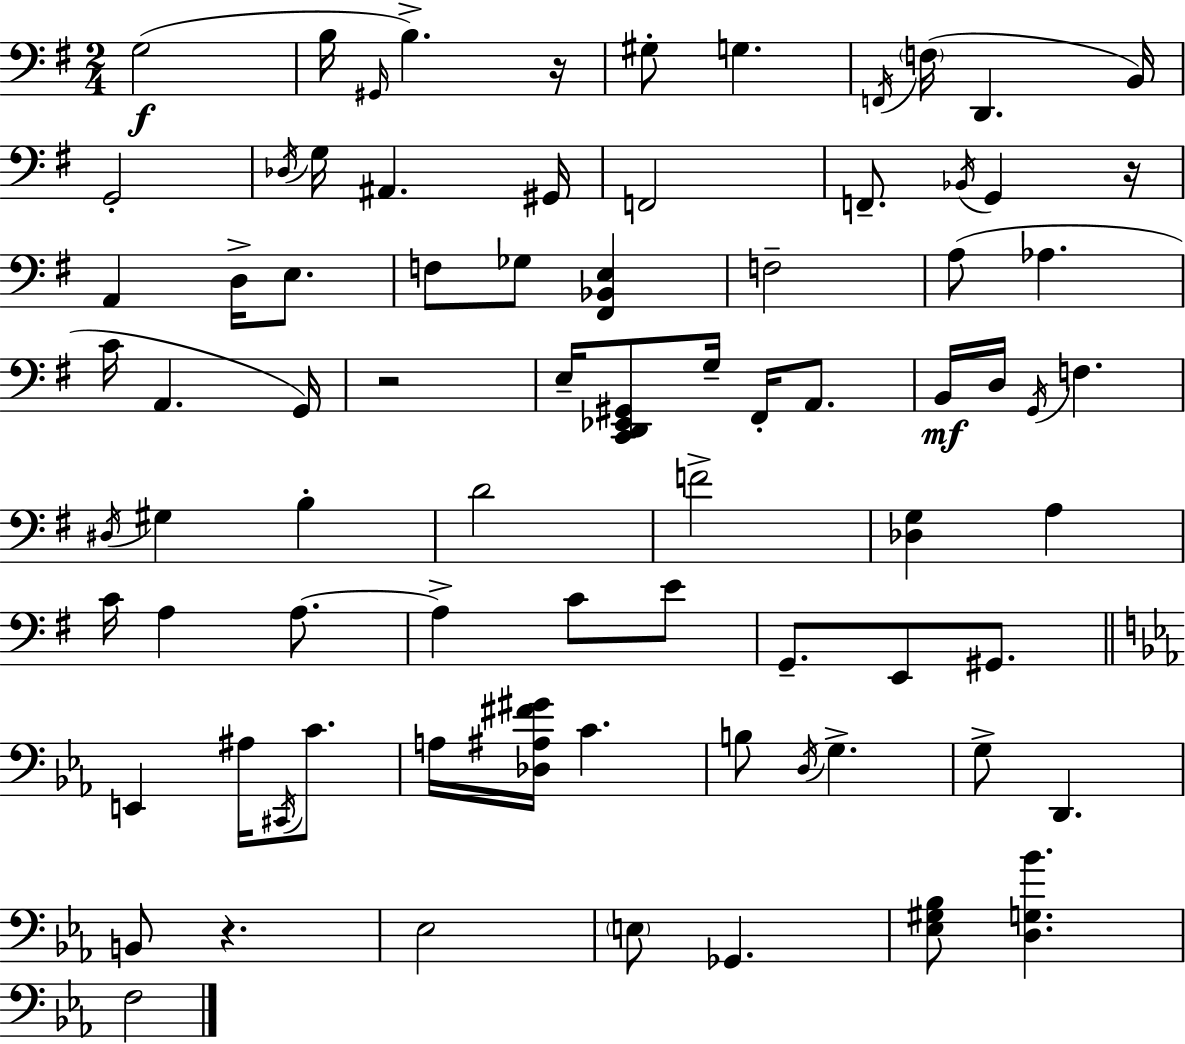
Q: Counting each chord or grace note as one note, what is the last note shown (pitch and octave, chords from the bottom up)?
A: F3